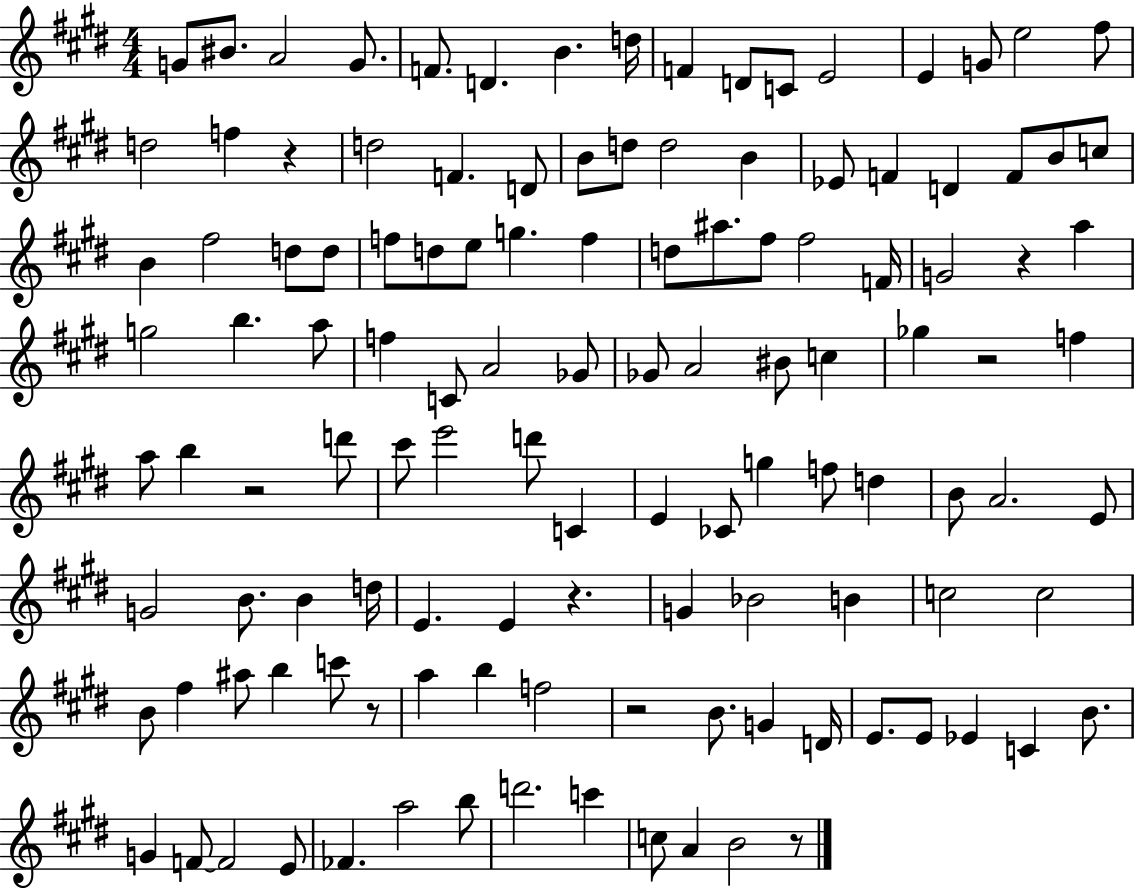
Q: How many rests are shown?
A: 8